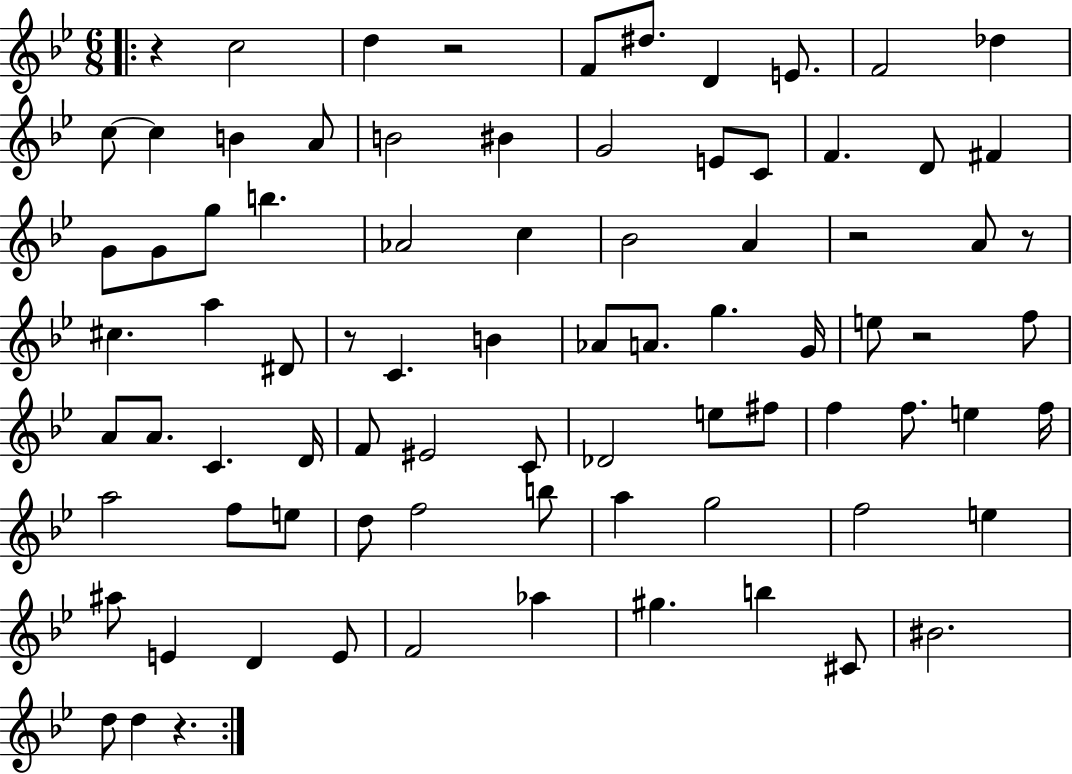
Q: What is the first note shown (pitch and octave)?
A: C5